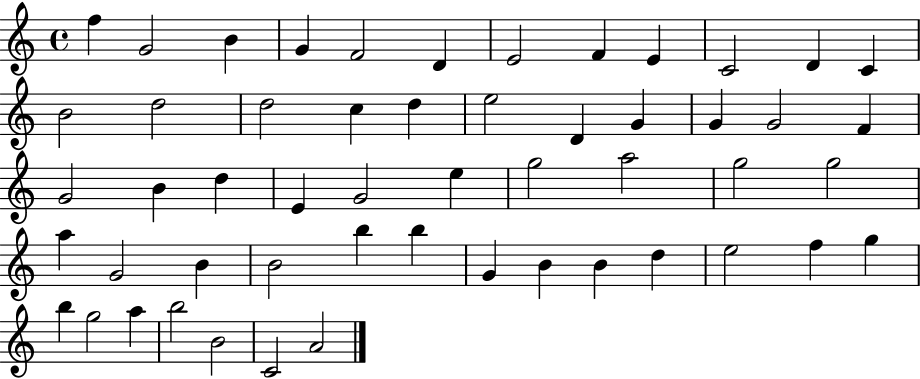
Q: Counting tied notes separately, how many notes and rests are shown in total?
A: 53